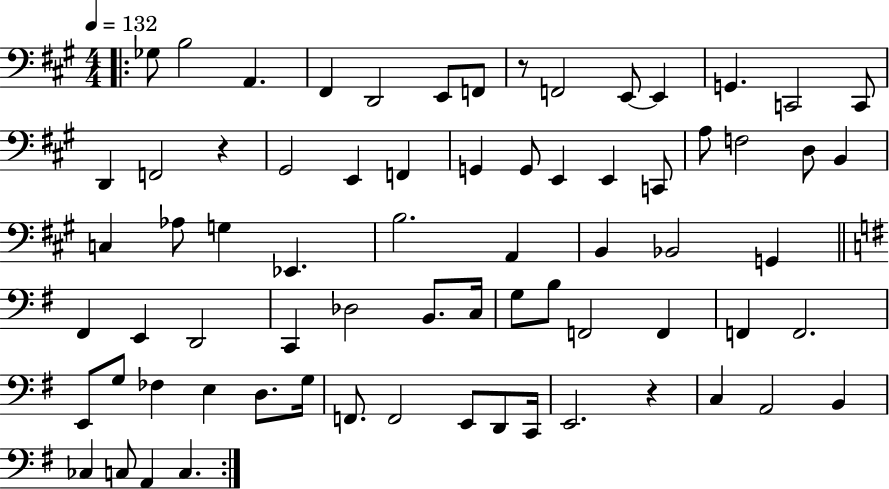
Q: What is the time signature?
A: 4/4